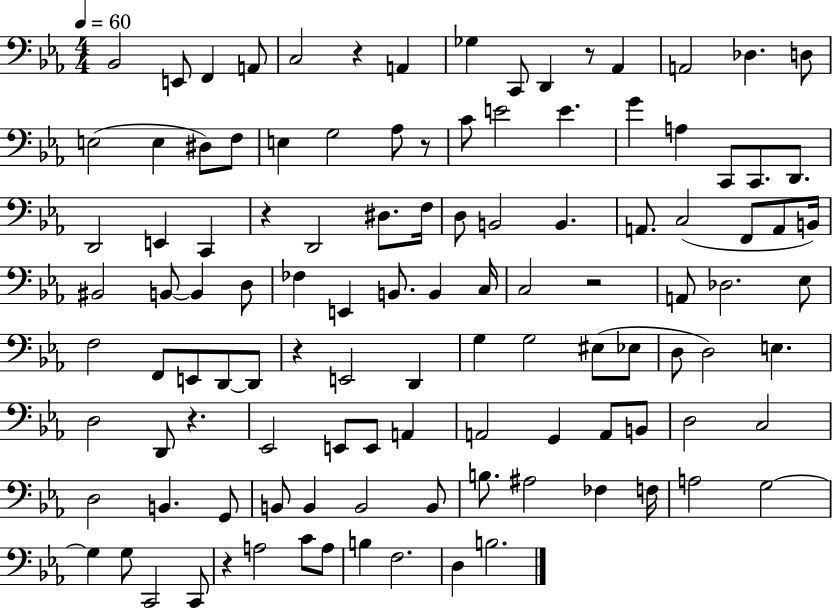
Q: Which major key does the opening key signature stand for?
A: Eb major